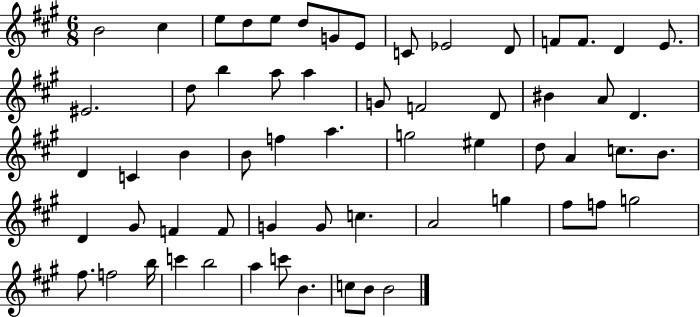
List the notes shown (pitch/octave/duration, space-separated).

B4/h C#5/q E5/e D5/e E5/e D5/e G4/e E4/e C4/e Eb4/h D4/e F4/e F4/e. D4/q E4/e. E#4/h. D5/e B5/q A5/e A5/q G4/e F4/h D4/e B#4/q A4/e D4/q. D4/q C4/q B4/q B4/e F5/q A5/q. G5/h E#5/q D5/e A4/q C5/e. B4/e. D4/q G#4/e F4/q F4/e G4/q G4/e C5/q. A4/h G5/q F#5/e F5/e G5/h F#5/e. F5/h B5/s C6/q B5/h A5/q C6/e B4/q. C5/e B4/e B4/h